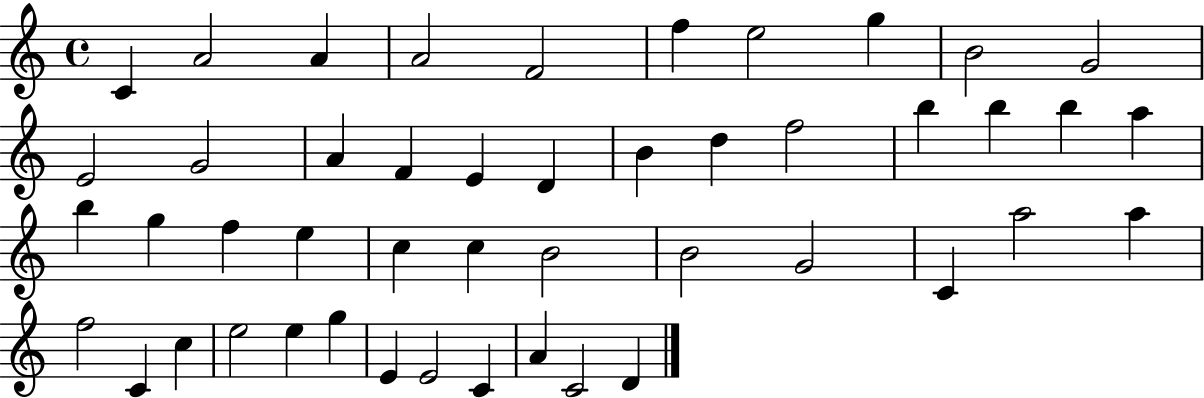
{
  \clef treble
  \time 4/4
  \defaultTimeSignature
  \key c \major
  c'4 a'2 a'4 | a'2 f'2 | f''4 e''2 g''4 | b'2 g'2 | \break e'2 g'2 | a'4 f'4 e'4 d'4 | b'4 d''4 f''2 | b''4 b''4 b''4 a''4 | \break b''4 g''4 f''4 e''4 | c''4 c''4 b'2 | b'2 g'2 | c'4 a''2 a''4 | \break f''2 c'4 c''4 | e''2 e''4 g''4 | e'4 e'2 c'4 | a'4 c'2 d'4 | \break \bar "|."
}